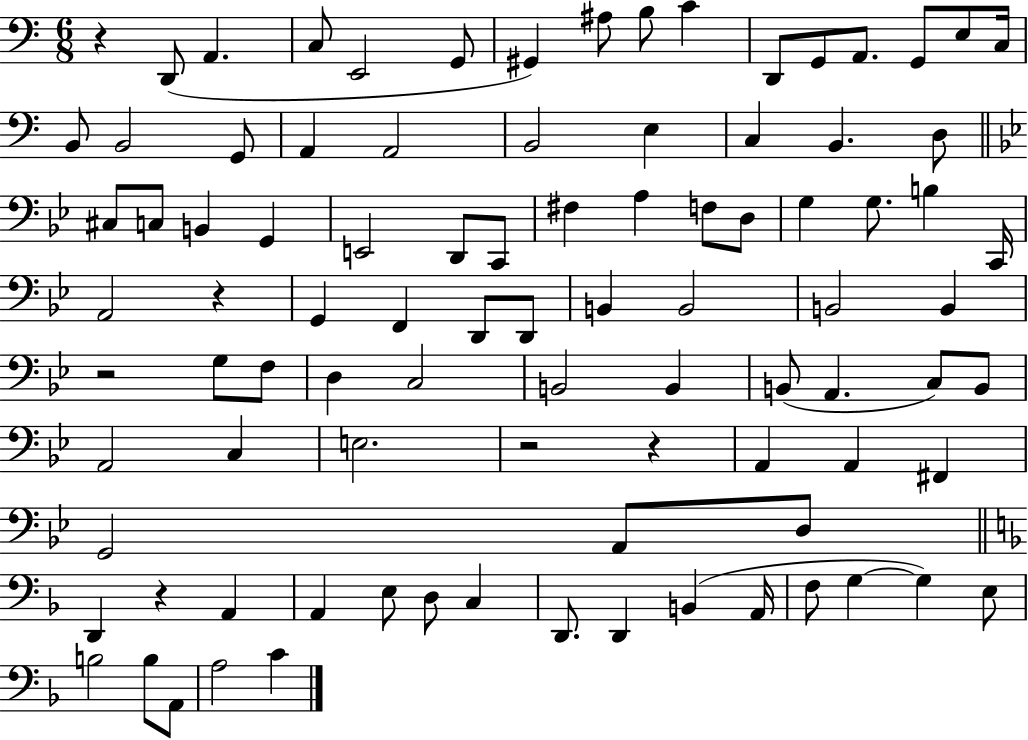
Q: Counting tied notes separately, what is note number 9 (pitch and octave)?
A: C4